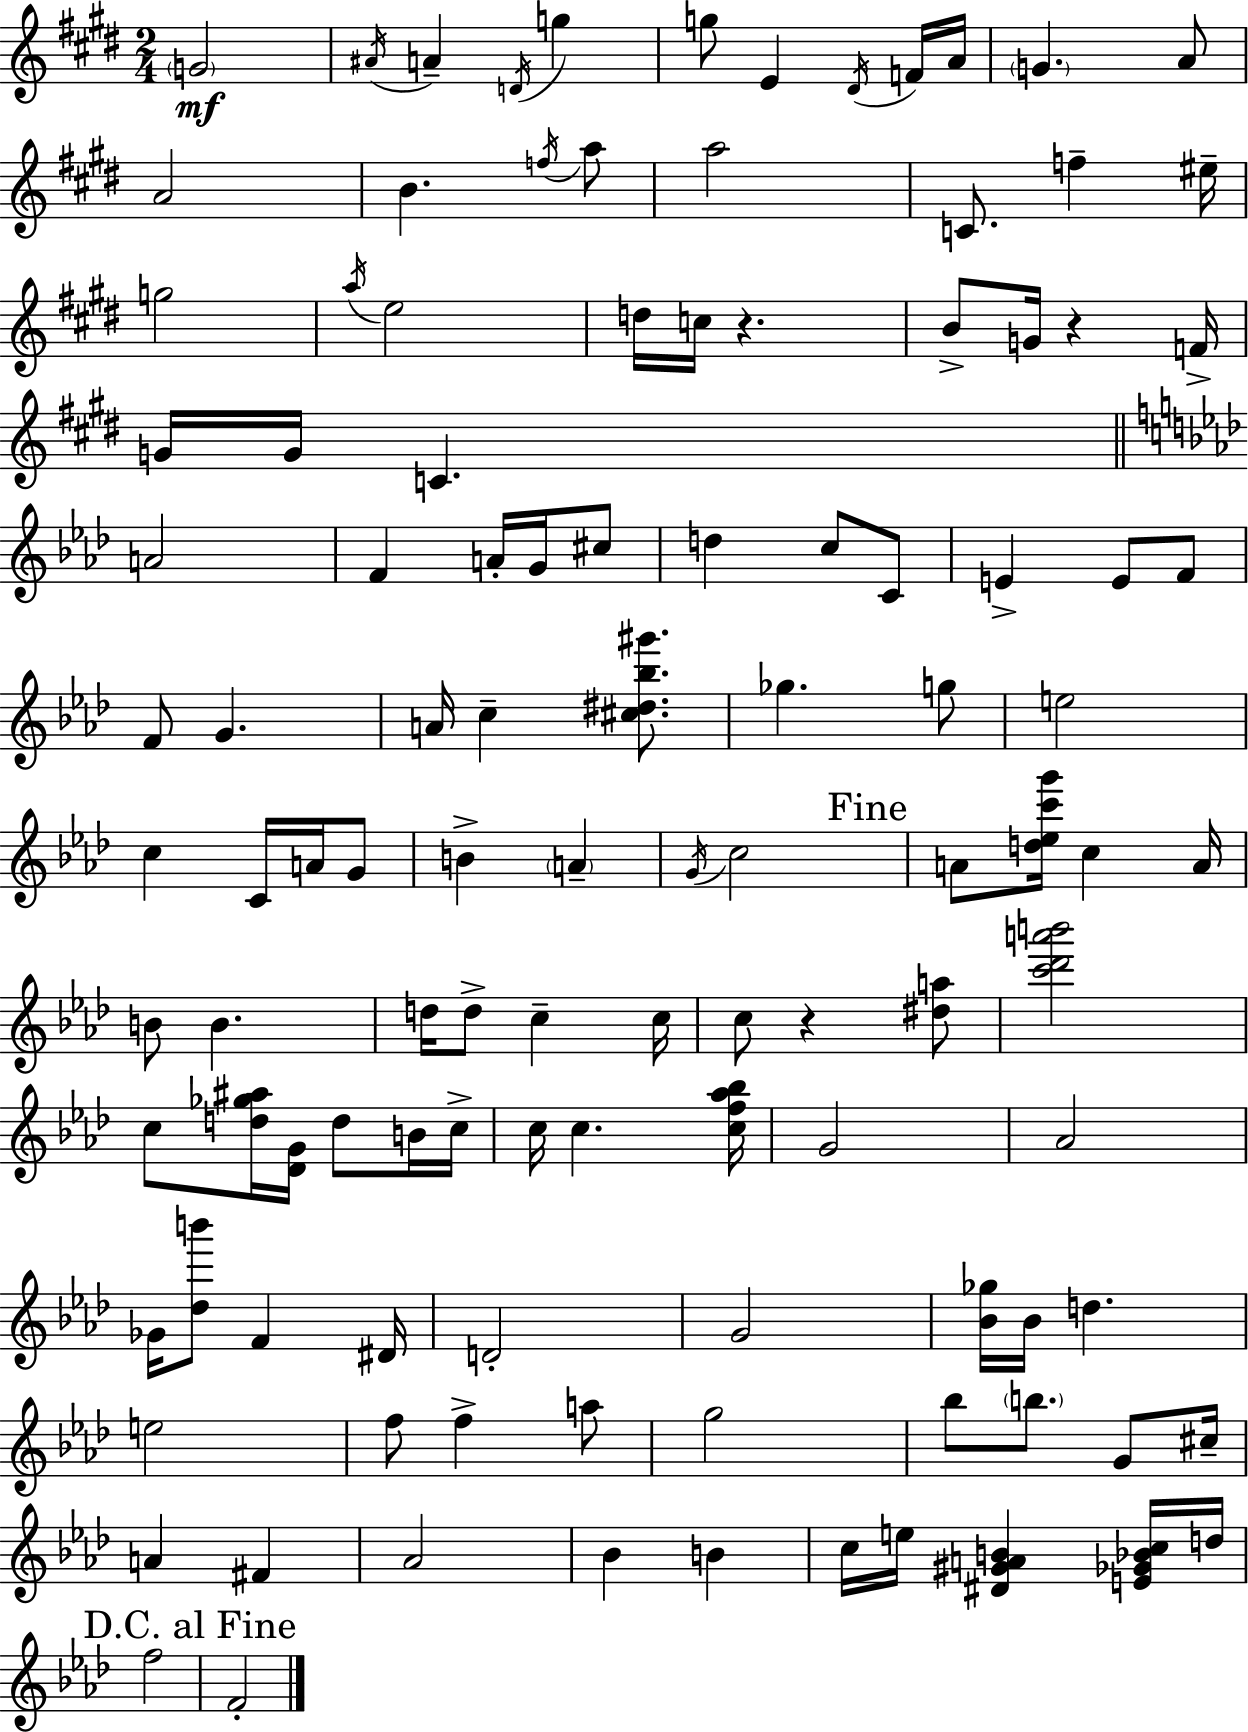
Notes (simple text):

G4/h {A#4/s} A4/q {D4/s} G5/q G5/e E4/q {D#4/s} F4/s A4/s G4/q. A4/e A4/h B4/q. {F5/s} A5/e A5/h C4/e. F5/q E#5/s G5/h {A5/s} E5/h D5/s C5/s R/q. B4/e G4/s R/q F4/s G4/s G4/s C4/q. A4/h F4/q A4/s G4/s C#5/e D5/q C5/e C4/e E4/q E4/e F4/e F4/e G4/q. A4/s C5/q [C#5,D#5,Bb5,G#6]/e. Gb5/q. G5/e E5/h C5/q C4/s A4/s G4/e B4/q A4/q {G4/s} C5/h A4/e [D5,Eb5,C6,G6]/s C5/q A4/s B4/e B4/q. D5/s D5/e C5/q C5/s C5/e R/q [D#5,A5]/e [C6,Db6,A6,B6]/h C5/e [D5,Gb5,A#5]/s [Db4,G4]/s D5/e B4/s C5/s C5/s C5/q. [C5,F5,Ab5,Bb5]/s G4/h Ab4/h Gb4/s [Db5,B6]/e F4/q D#4/s D4/h G4/h [Bb4,Gb5]/s Bb4/s D5/q. E5/h F5/e F5/q A5/e G5/h Bb5/e B5/e. G4/e C#5/s A4/q F#4/q Ab4/h Bb4/q B4/q C5/s E5/s [D#4,G#4,A4,B4]/q [E4,Gb4,Bb4,C5]/s D5/s F5/h F4/h